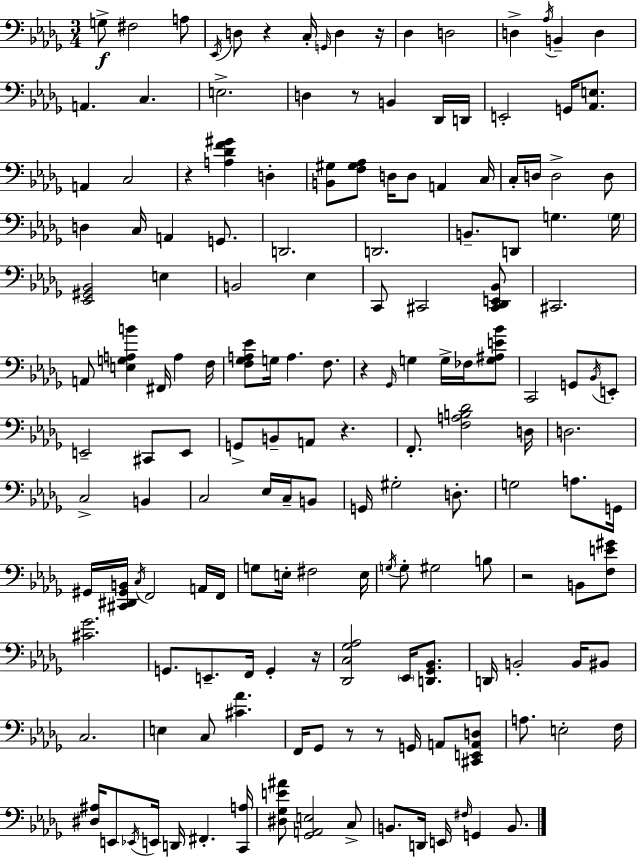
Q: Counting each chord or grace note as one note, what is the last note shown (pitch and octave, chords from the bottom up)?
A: B2